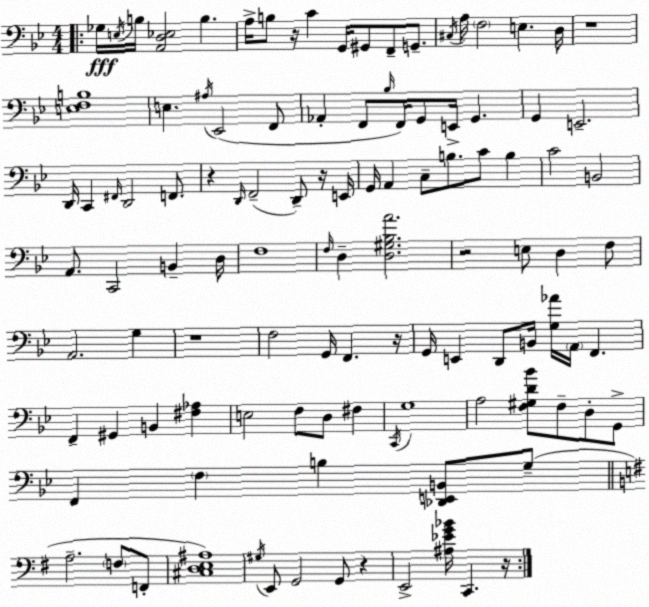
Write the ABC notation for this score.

X:1
T:
M:4/4
L:1/8
K:Bb clef=bass
|: !fff!_G,/2 {/=E,/2} =B,/2 [A,,D,_E,]4 =B,3 | !accent!A,/2 =B, z/2 C2 G,,/2 ^G,, !tenuto!F,, !tenuto!=G,,3/2 | {/^C,/2} A,/2 F,4 =E,3 D,/2 | z8 |
[=E,F,=B,]8 | =E,3 {/^A,/2} (_E,,4 F,, | ._A,,2 F,, {B,/2} F,,/2) G,, !accent!=E,,/2 G,,3 | G,,2 !tenuto!=E,,6 |
D,,/2 C,,2 {^F,,/2} D,,4 =F,,3/2 | z2 {D,,/2} (!tenuto!F,,4 !tenuto!D,,) z/2 =E,,/2 | G,,/2 A,,2 !tenuto!C, =B,3/2 C =B,2 | C4 =B,,4 |
A,,3/2 C,,4 !tenuto!=B,,2 D,/2 | F,8 | {F,/2} !tenuto!D,2 [D,^G,B,A]6 | z4 =E, D,2 F, |
A,,6 G,2 | z8 | F,4 G,,/2 F,,3 z/2 | G,,/2 =E,,2 D,, =B,,/2 [G,_A]/2 =A,,/2 F,,3 |
!tenuto!F,,2 ^G,,2 =B,,2 [^F,_A,]2 | =E,4 F, D, ^F,2 | {/C,,/2} G,8 | A,4 [F,^G,DB] !tenuto!F, .D, !accent!=G,, |
F,,2 F,2 =B,2 [_D,,=E,,=B,,] (!tenuto!G, ||
K:G clef=bass
!tenuto!A,6 =F, .=F,, | [^C,D,E,^A,]8) | {/^G,/2} E,, =G,,4 =G,, z2 | !accent!E,,4 [^A,_EG_B]/2 C,,3 z/2 :|